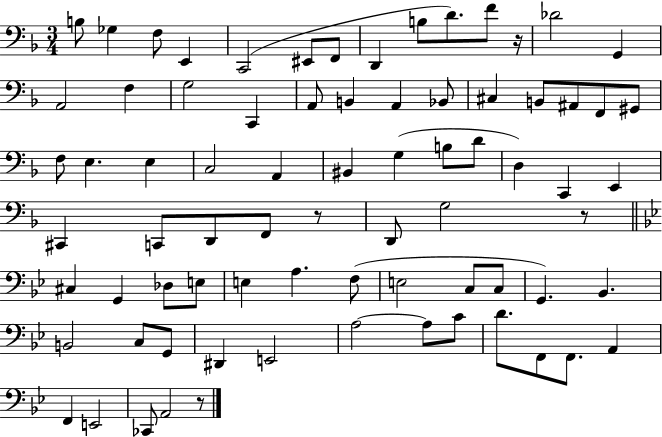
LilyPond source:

{
  \clef bass
  \numericTimeSignature
  \time 3/4
  \key f \major
  b8 ges4 f8 e,4 | c,2( eis,8 f,8 | d,4 b8 d'8.) f'8 r16 | des'2 g,4 | \break a,2 f4 | g2 c,4 | a,8 b,4 a,4 bes,8 | cis4 b,8 ais,8 f,8 gis,8 | \break f8 e4. e4 | c2 a,4 | bis,4 g4( b8 d'8 | d4) c,4 e,4 | \break cis,4 c,8 d,8 f,8 r8 | d,8 g2 r8 | \bar "||" \break \key g \minor cis4 g,4 des8 e8 | e4 a4. f8( | e2 c8 c8 | g,4.) bes,4. | \break b,2 c8 g,8 | dis,4 e,2 | a2~ a8 c'8 | d'8. f,8 f,8. a,4 | \break f,4 e,2 | ces,8 a,2 r8 | \bar "|."
}